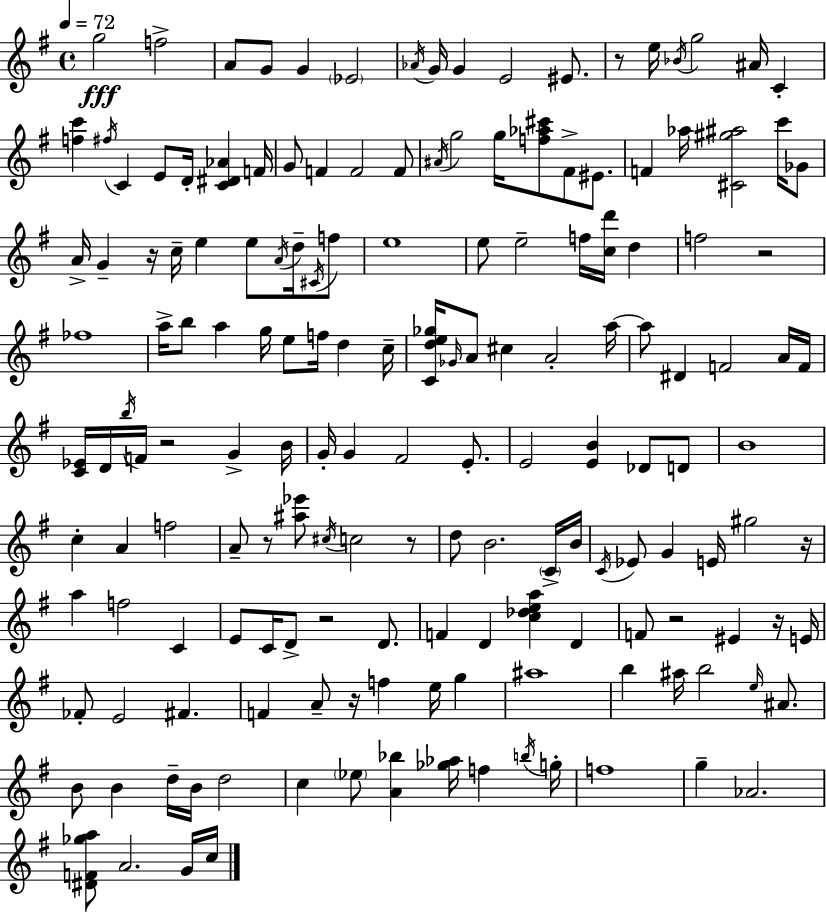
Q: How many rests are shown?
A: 11